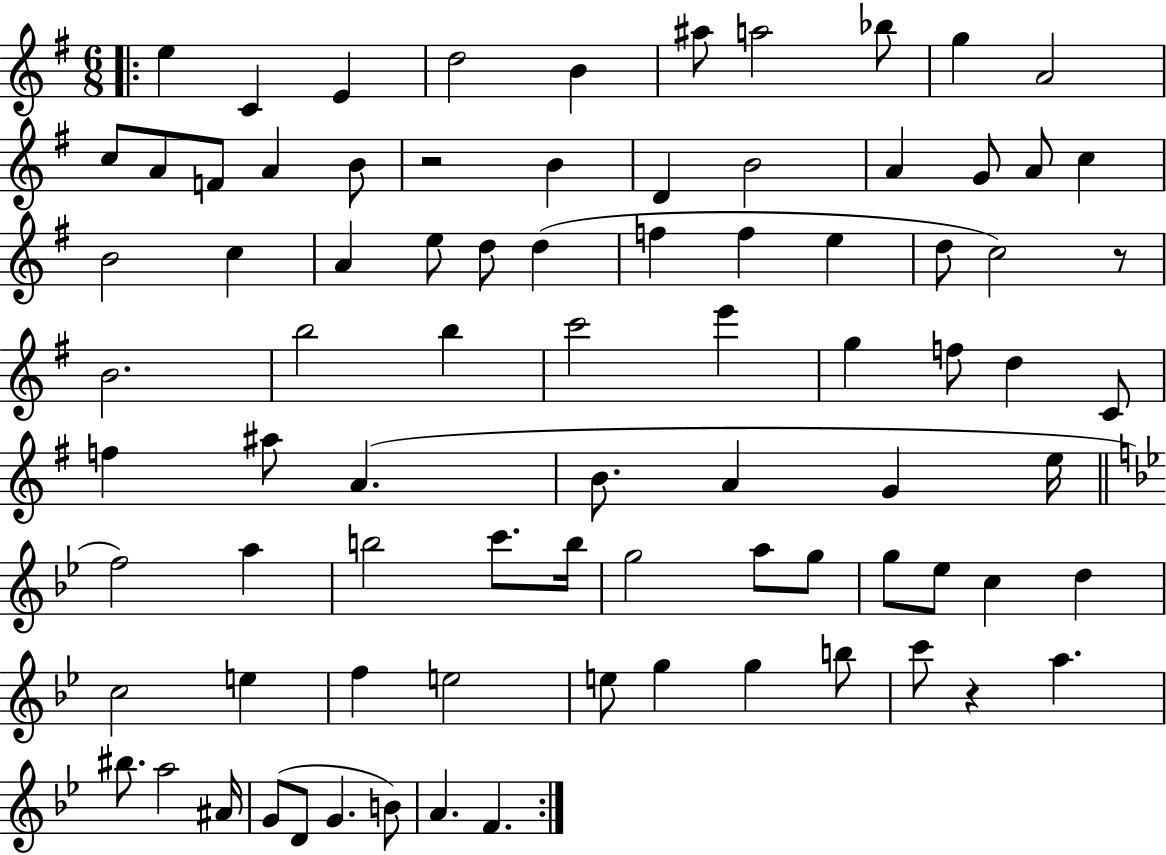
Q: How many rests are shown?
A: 3